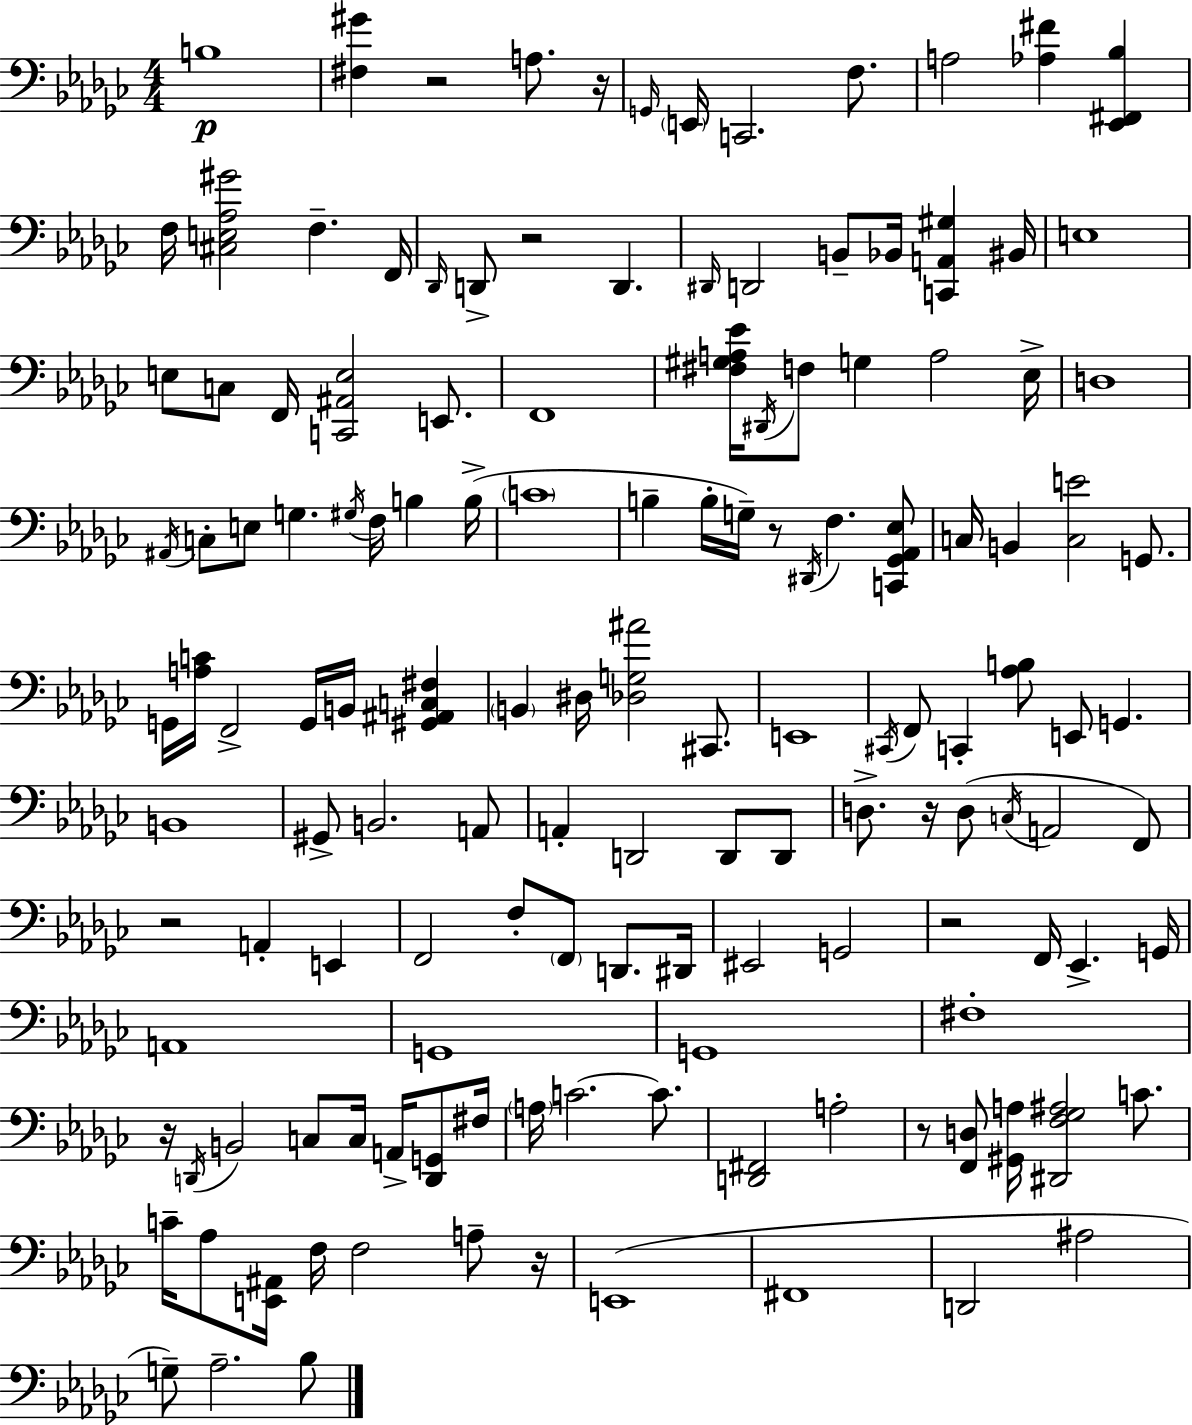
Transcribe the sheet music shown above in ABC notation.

X:1
T:
M:4/4
L:1/8
K:Ebm clef=bass
!p!=B,8 | [^F,^G]2 z4 =A,3/2 z/2 | {=G,,/2} =E,,/2 =C,,6 F,3/2 | =A,4 [_A,^F]2 [E,,^F,,B,]2 |
F,/2 [^C,=E,A,^G]4 !tenuto!F,3 F,,/2 | {D,,/2} !accent!=D,, z4 =D,,3 | {^D,,/2} =D,,4 !tenuto!=B,, _B,,/2 [=C,,=A,,^G,]2 ^B,,/2 | =E,8 |
=E, =C, F,,/2 [=C,,^A,,=E,]4 =E,,3/2 | F,,8 | [^F,^G,=A,E]/2 {/^D,,/2} =F, =G,2 =A,4 !accent!E,/2 | =D,8 |
{/^A,,/2} .=C, =E, =G,3 {/^G,/2} F,/2 =B,2 (!accent!=B,/2 | =C8 | !tenuto!=B,2 .=B,/2 !tenuto!=G,/2) z {/^D,,/2} F,3 [=C,,_G,,A,,E,] | =C,/2 =B,,2 [=C,=E]4 =G,,3/2 |
=G,,/2 [=A,=C]/2 !accent!F,,4 =G,,/2 =B,,/2 [^G,,^A,,=C,^F,]2 | =B,,2 ^D,/2 [_D,=G,^A]4 ^C,,3/2 | =E,,8 | {/^C,,/2} F,, .=C,,2 [A,=B,] =E,, =G,,3 |
=B,,8 | !accent!^G,, =B,,6 =A,, | .=A,,2 =D,,4 =D,, =D,, | !accent!=D,3/2 z/2 (=D, {/=C,/2} =A,,4 F,,) |
z4 .=A,,2 =E,,2 | F,,4 .F, F,, =D,,3/2 ^D,,/2 | ^E,,4 =G,,4 | z4 F,,/2 !accent!E,,3 =G,,/2 |
=A,,8 | =G,,8 | =G,,8 | .^F,8 |
z/2 {/=D,,/2} =B,,4 =C, =C,/2 !accent!=A,,/2 [=D,,=G,,] ^F,/2 | =A,/2 =C6- =C3/2 | [=D,,^F,,]4 .=A,4 | z [F,,=D,] [^G,,=A,]/2 [^D,,F,_G,^A,]4 =C3/2 |
!tenuto!=C/2 A, [=E,,^A,,]/2 F,/2 F,4 !tenuto!=A, z/2 | (=E,,8 | ^F,,8 | =D,,4 ^A,4 |
!tenuto!=G,) !tenuto!A,6 B, |]